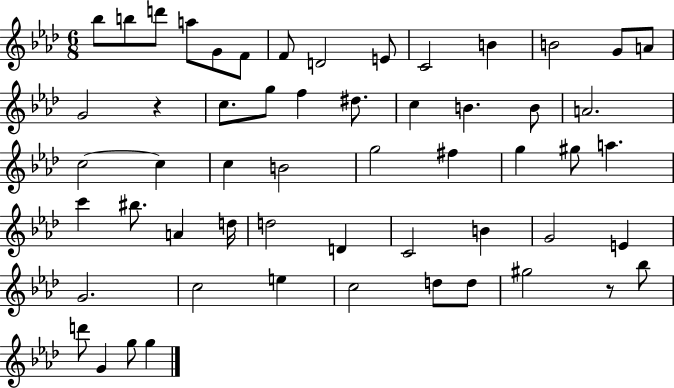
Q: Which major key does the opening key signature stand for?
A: Ab major